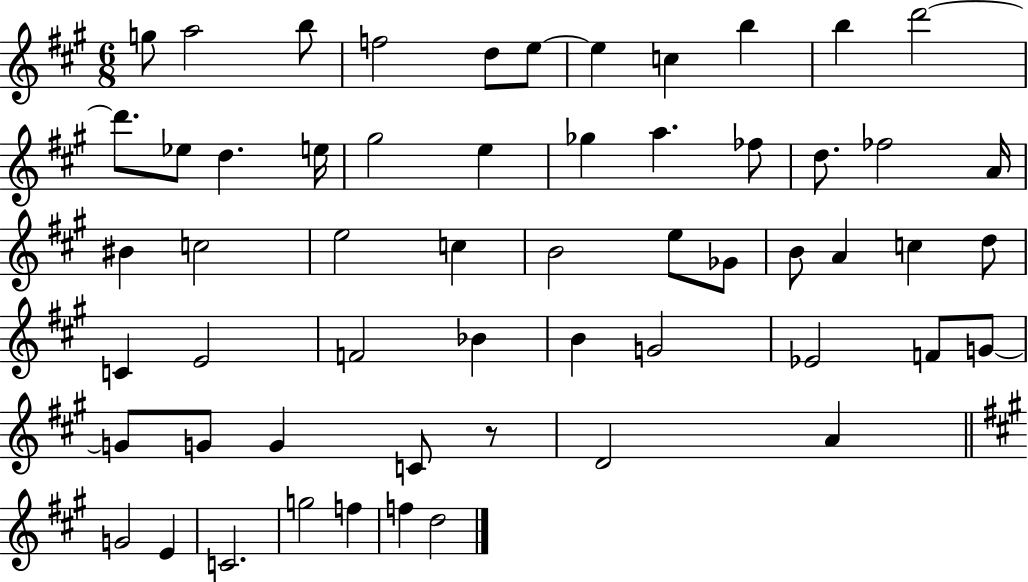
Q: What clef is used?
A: treble